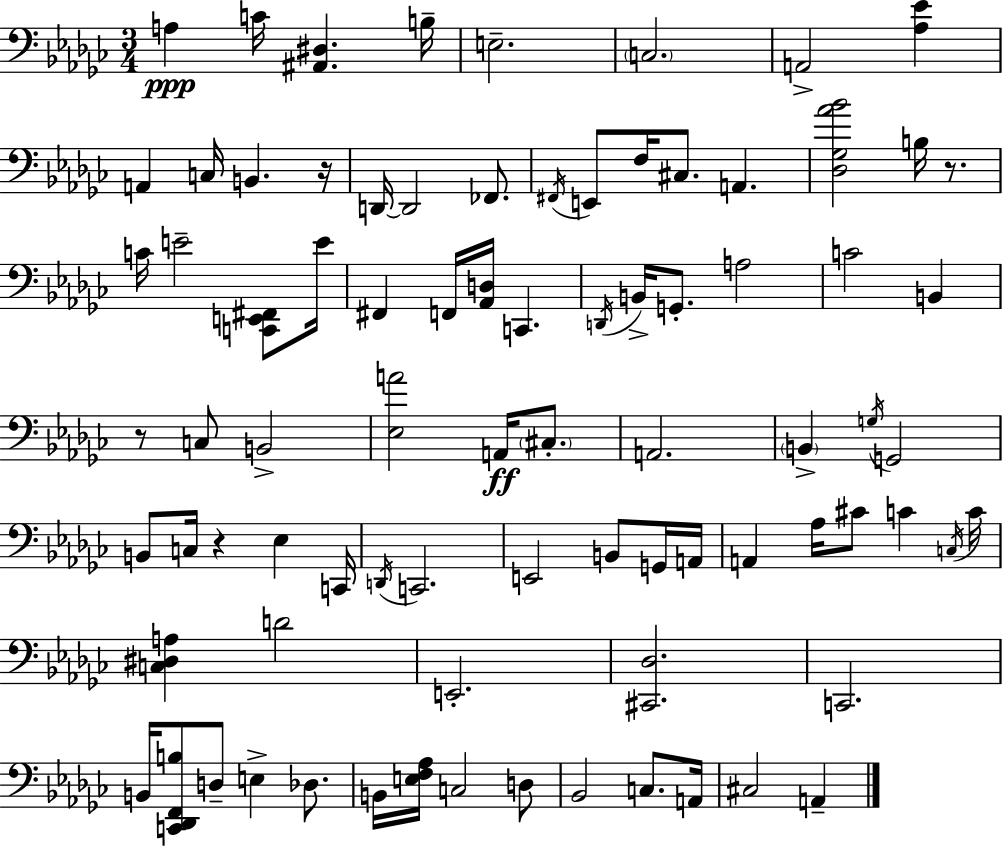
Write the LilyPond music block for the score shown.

{
  \clef bass
  \numericTimeSignature
  \time 3/4
  \key ees \minor
  a4\ppp c'16 <ais, dis>4. b16-- | e2.-- | \parenthesize c2. | a,2-> <aes ees'>4 | \break a,4 c16 b,4. r16 | d,16~ d,2 fes,8. | \acciaccatura { fis,16 } e,8 f16 cis8. a,4. | <des ges aes' bes'>2 b16 r8. | \break c'16 e'2-- <c, e, fis,>8 e'16 | fis,4 f,16 <aes, d>16 c,4. | \acciaccatura { d,16 } b,16-> g,8.-. a2 | c'2 b,4 | \break r8 c8 b,2-> | <ees a'>2 a,16\ff \parenthesize cis8.-. | a,2. | \parenthesize b,4-> \acciaccatura { g16 } g,2 | \break b,8 c16 r4 ees4 c,16 | \acciaccatura { d,16 } c,2. | e,2 b,8 g,16 a,16 | a,4 aes16 cis'8 c'4 \acciaccatura { c16 } c'16 | \break <c dis a>4 d'2 | e,2.-. | <cis, des>2. | c,2. | \break b,16 <c, des, f, b>8 d8-- e4-> des8. | b,16 <e f aes>16 c2 d8 | bes,2 c8. a,16 | cis2 a,4-- | \break \bar "|."
}